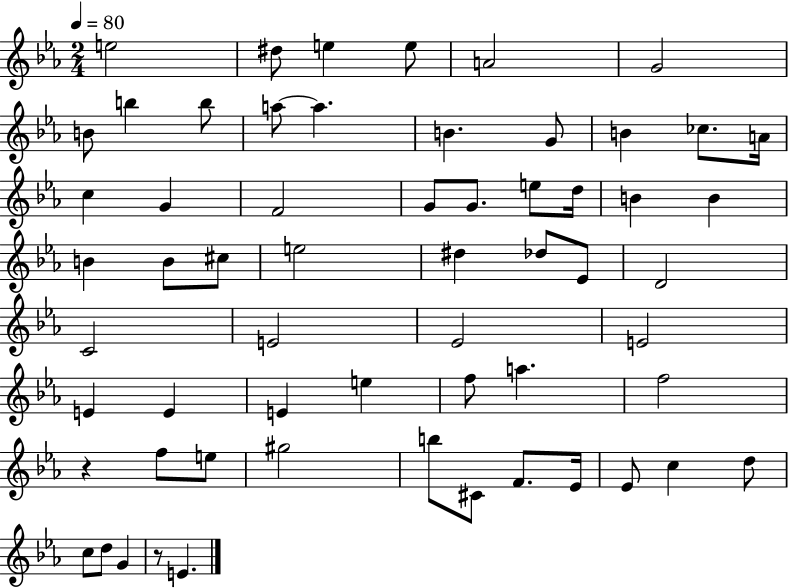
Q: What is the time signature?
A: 2/4